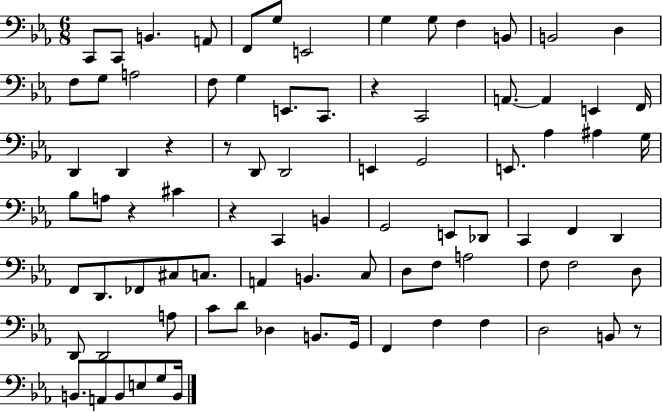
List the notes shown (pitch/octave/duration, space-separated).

C2/e C2/e B2/q. A2/e F2/e G3/e E2/h G3/q G3/e F3/q B2/e B2/h D3/q F3/e G3/e A3/h F3/e G3/q E2/e. C2/e. R/q C2/h A2/e. A2/q E2/q F2/s D2/q D2/q R/q R/e D2/e D2/h E2/q G2/h E2/e. Ab3/q A#3/q G3/s Bb3/e A3/e R/q C#4/q R/q C2/q B2/q G2/h E2/e Db2/e C2/q F2/q D2/q F2/e D2/e. Fb2/e C#3/e C3/e. A2/q B2/q. C3/e D3/e F3/e A3/h F3/e F3/h D3/e D2/e D2/h A3/e C4/e D4/e Db3/q B2/e. G2/s F2/q F3/q F3/q D3/h B2/e R/e B2/e. A2/e B2/e E3/e G3/e B2/s